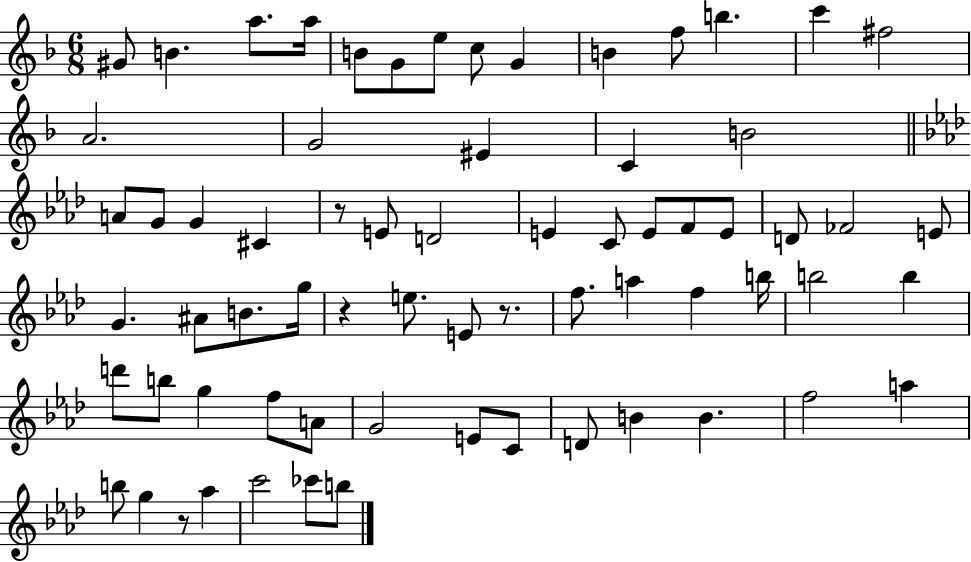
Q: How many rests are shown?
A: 4